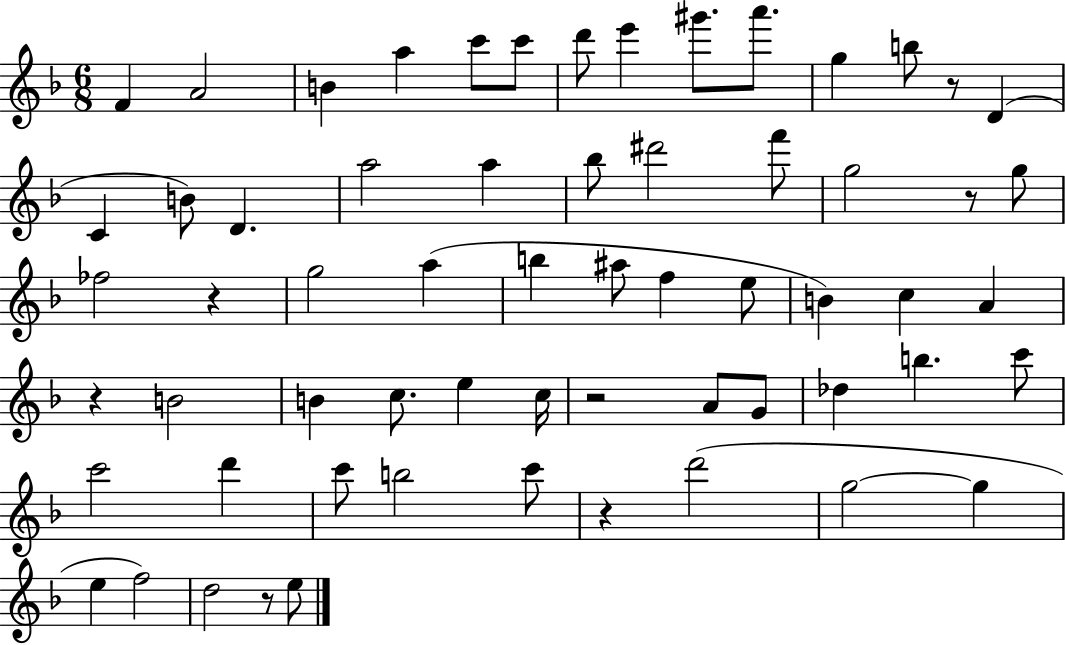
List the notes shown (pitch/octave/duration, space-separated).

F4/q A4/h B4/q A5/q C6/e C6/e D6/e E6/q G#6/e. A6/e. G5/q B5/e R/e D4/q C4/q B4/e D4/q. A5/h A5/q Bb5/e D#6/h F6/e G5/h R/e G5/e Fb5/h R/q G5/h A5/q B5/q A#5/e F5/q E5/e B4/q C5/q A4/q R/q B4/h B4/q C5/e. E5/q C5/s R/h A4/e G4/e Db5/q B5/q. C6/e C6/h D6/q C6/e B5/h C6/e R/q D6/h G5/h G5/q E5/q F5/h D5/h R/e E5/e